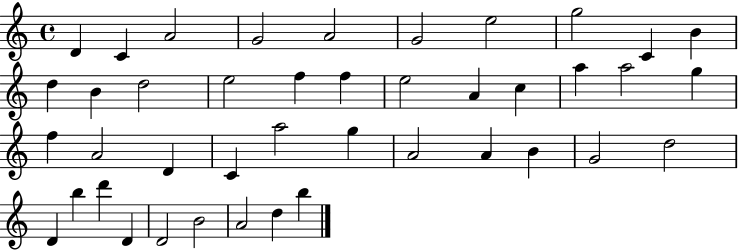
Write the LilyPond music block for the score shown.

{
  \clef treble
  \time 4/4
  \defaultTimeSignature
  \key c \major
  d'4 c'4 a'2 | g'2 a'2 | g'2 e''2 | g''2 c'4 b'4 | \break d''4 b'4 d''2 | e''2 f''4 f''4 | e''2 a'4 c''4 | a''4 a''2 g''4 | \break f''4 a'2 d'4 | c'4 a''2 g''4 | a'2 a'4 b'4 | g'2 d''2 | \break d'4 b''4 d'''4 d'4 | d'2 b'2 | a'2 d''4 b''4 | \bar "|."
}